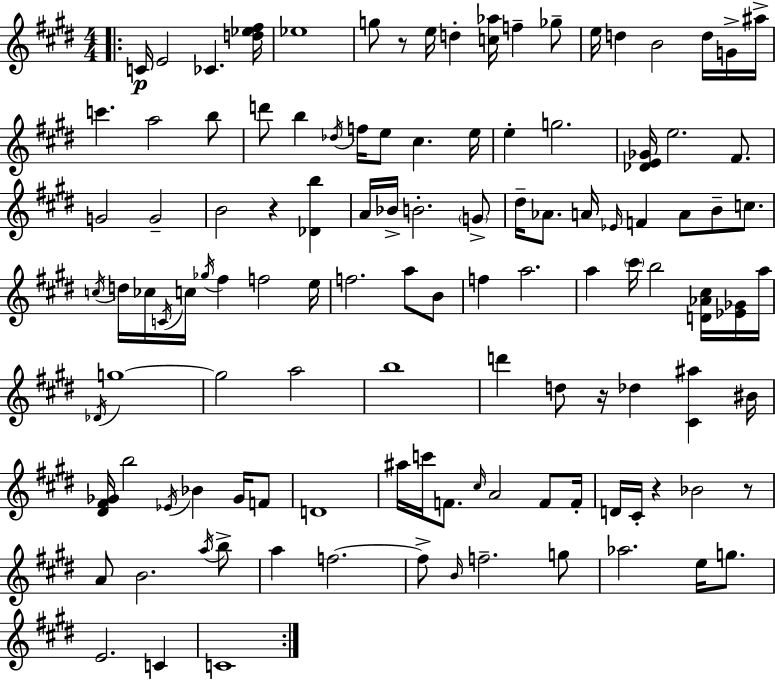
C4/s E4/h Cb4/q. [D5,Eb5,F#5]/s Eb5/w G5/e R/e E5/s D5/q [C5,Ab5]/s F5/q Gb5/e E5/s D5/q B4/h D5/s G4/s A#5/s C6/q. A5/h B5/e D6/e B5/q {Db5/s} F5/s E5/e C#5/q. E5/s E5/q G5/h. [Db4,E4,Gb4]/s E5/h. F#4/e. G4/h G4/h B4/h R/q [Db4,B5]/q A4/s Bb4/s B4/h. G4/e D#5/s Ab4/e. A4/s {Eb4/s} F4/q A4/e B4/e C5/e. {C5/s} D5/s Cb5/s {C4/s} C5/s {Gb5/s} F#5/q F5/h E5/s F5/h. A5/e B4/e F5/q A5/h. A5/q C#6/s B5/h [D4,Ab4,C#5]/s [Eb4,Gb4]/s A5/s {Db4/s} G5/w G5/h A5/h B5/w D6/q D5/e R/s Db5/q [C#4,A#5]/q B#4/s [D#4,F#4,Gb4]/s B5/h {Eb4/s} Bb4/q Gb4/s F4/e D4/w A#5/s C6/s F4/e. {C#5/s} A4/h F4/e F4/s D4/s C#4/s R/q Bb4/h R/e A4/e B4/h. {A5/s} B5/e A5/q F5/h. F5/e {B4/s} F5/h. G5/e Ab5/h. E5/s G5/e. E4/h. C4/q C4/w